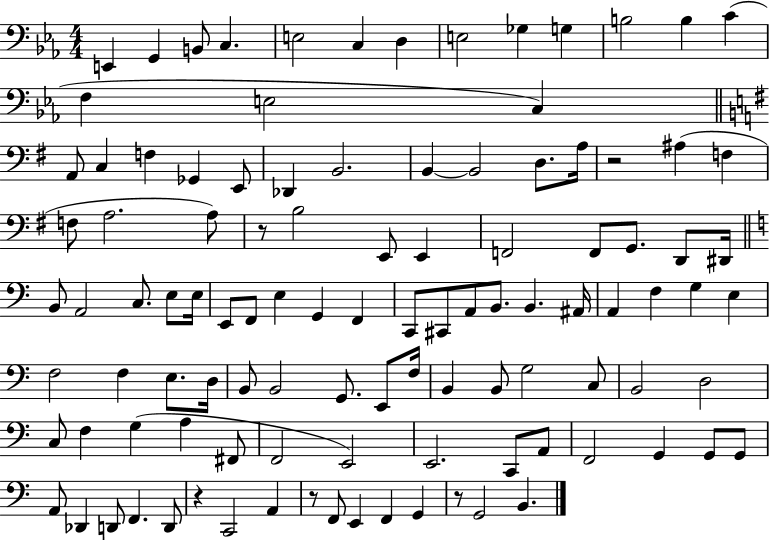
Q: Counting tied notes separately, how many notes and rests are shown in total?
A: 107